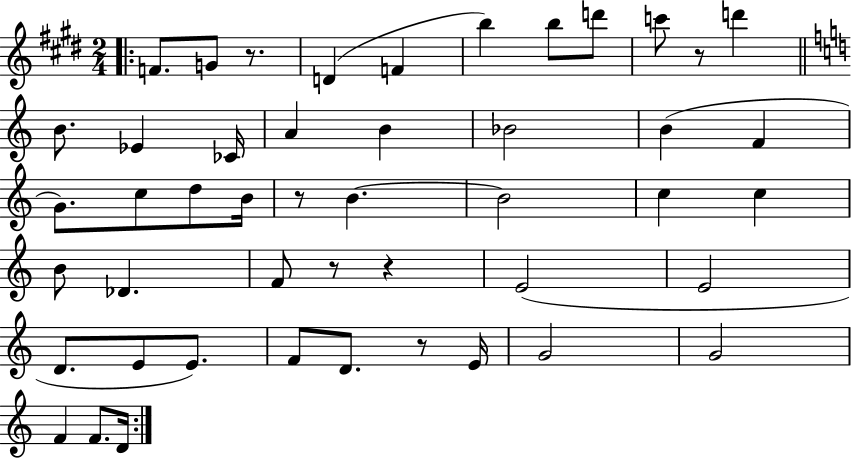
F4/e. G4/e R/e. D4/q F4/q B5/q B5/e D6/e C6/e R/e D6/q B4/e. Eb4/q Cb4/s A4/q B4/q Bb4/h B4/q F4/q G4/e. C5/e D5/e B4/s R/e B4/q. B4/h C5/q C5/q B4/e Db4/q. F4/e R/e R/q E4/h E4/h D4/e. E4/e E4/e. F4/e D4/e. R/e E4/s G4/h G4/h F4/q F4/e. D4/s